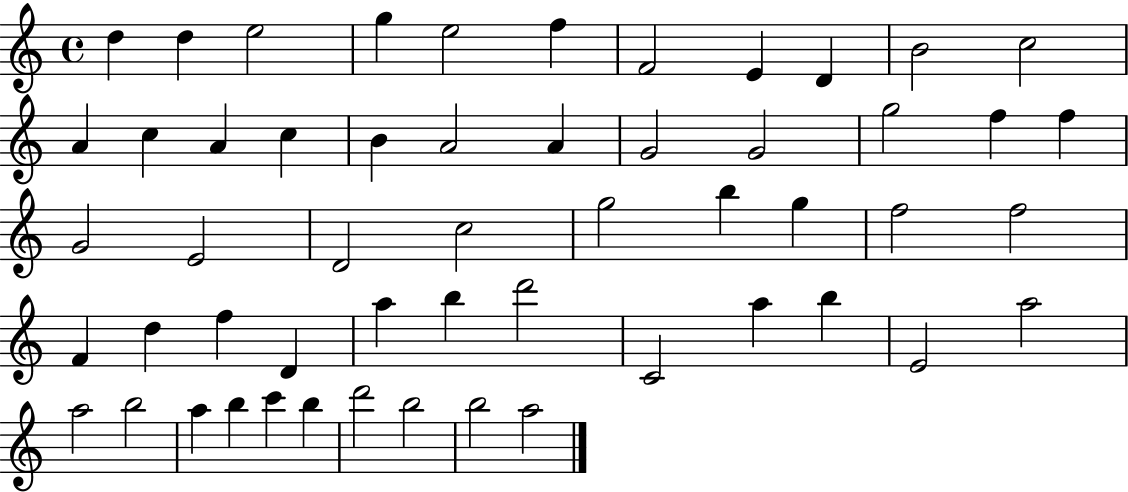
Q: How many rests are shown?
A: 0